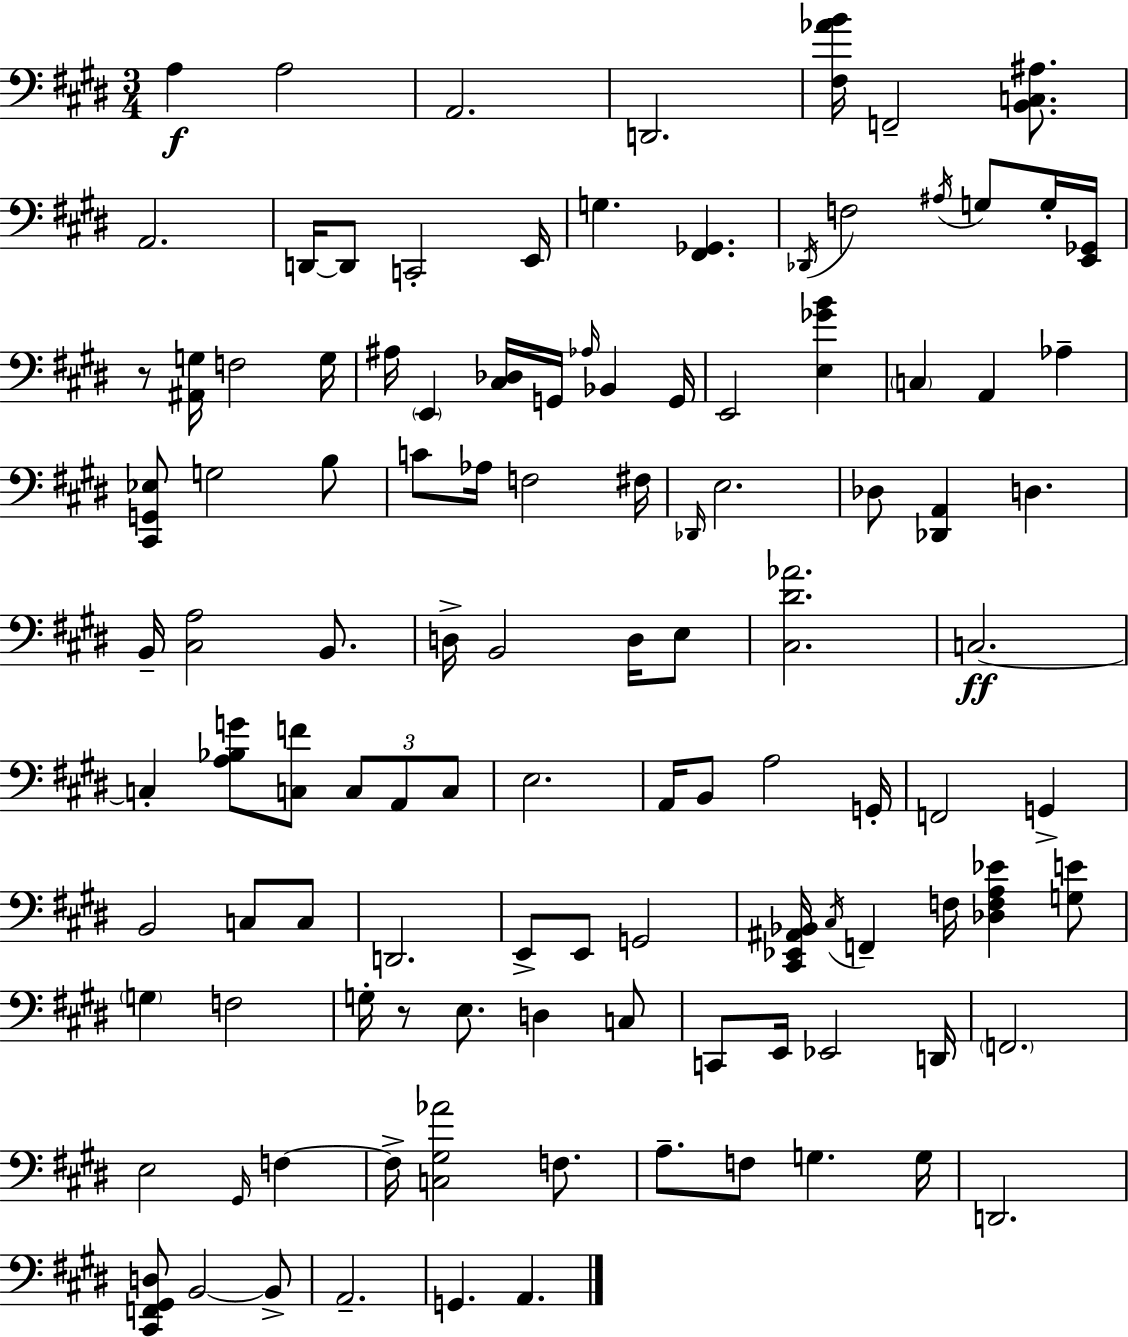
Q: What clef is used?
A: bass